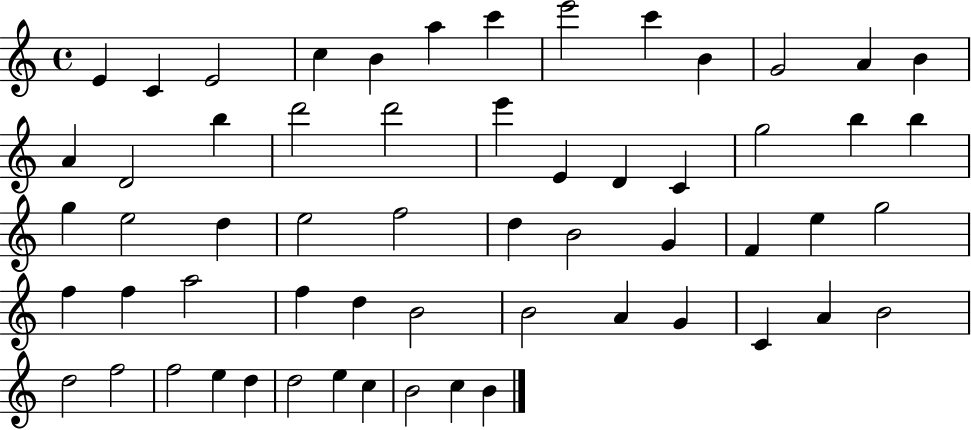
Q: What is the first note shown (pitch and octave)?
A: E4